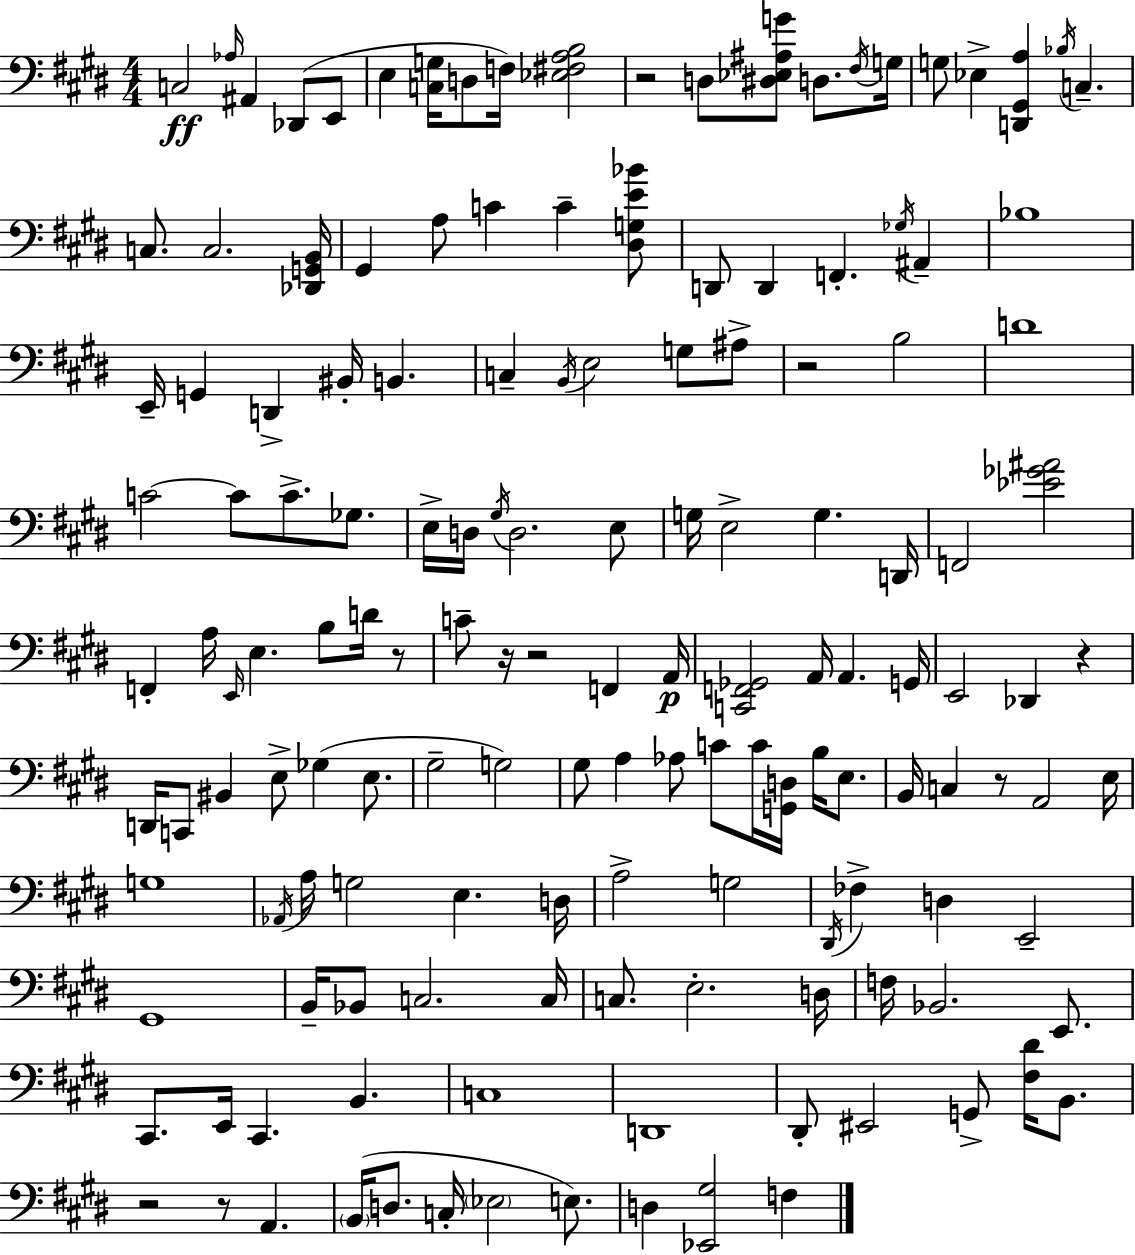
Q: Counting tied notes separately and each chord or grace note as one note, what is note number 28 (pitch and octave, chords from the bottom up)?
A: [D#3,G3,E4,Bb4]